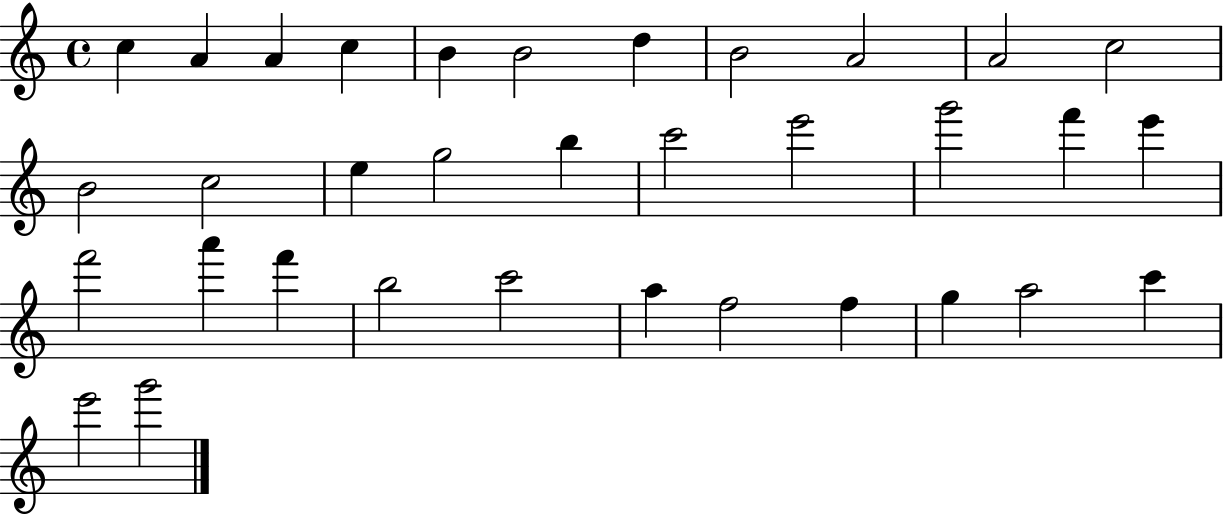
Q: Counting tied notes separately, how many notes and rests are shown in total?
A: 34